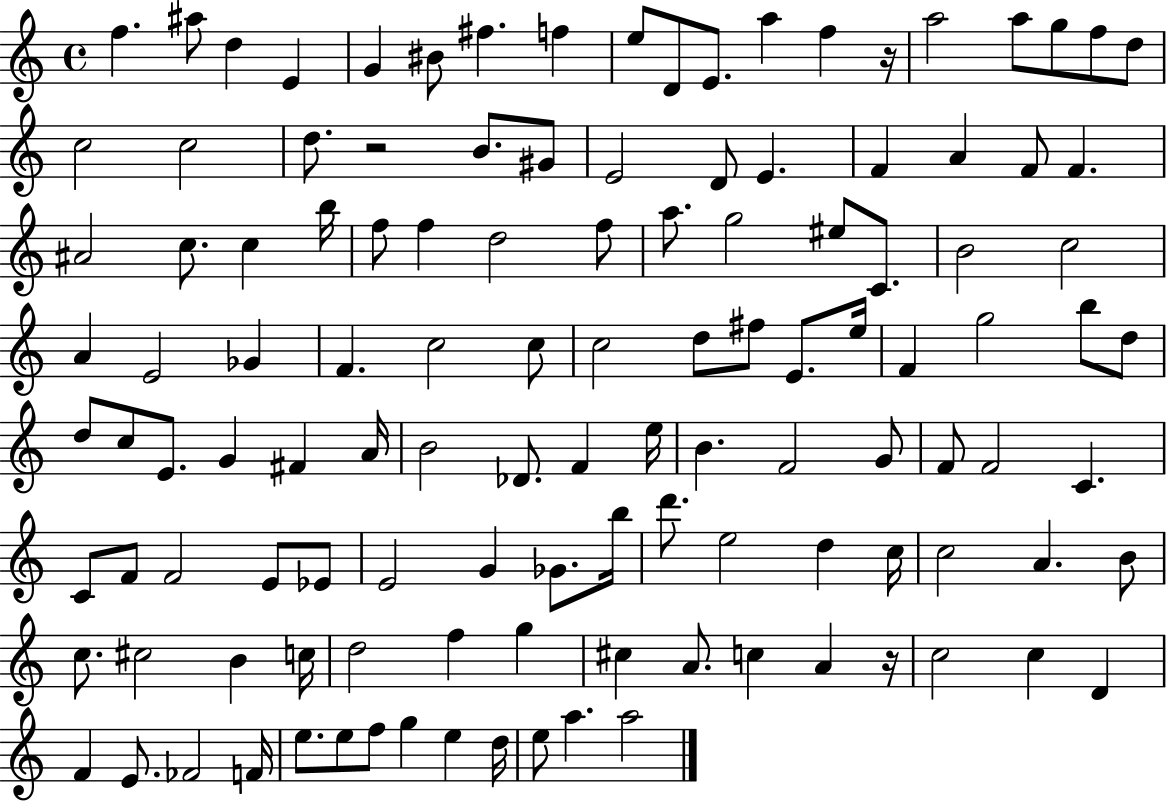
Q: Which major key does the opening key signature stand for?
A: C major